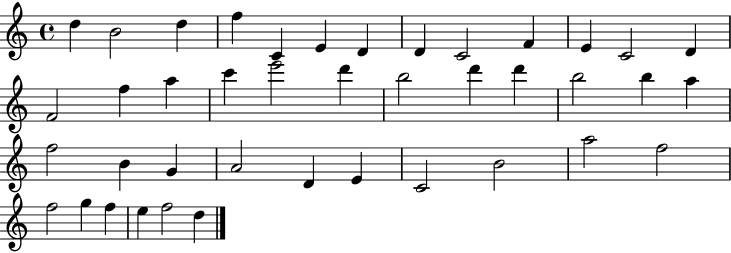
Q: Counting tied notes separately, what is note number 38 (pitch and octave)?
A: F5